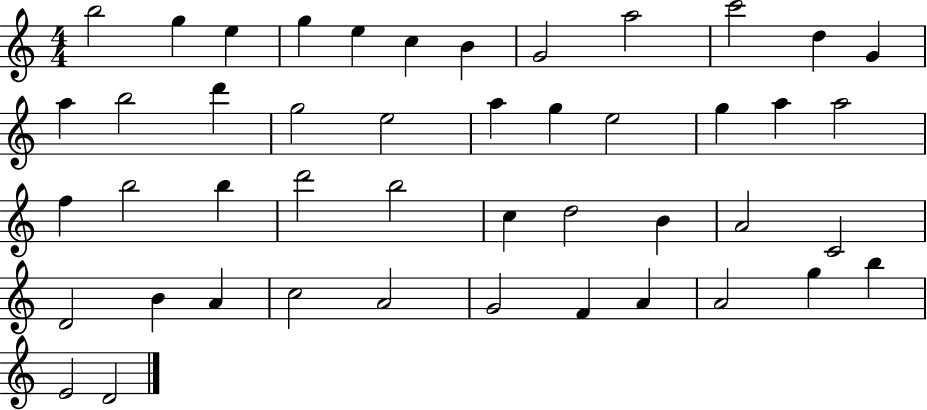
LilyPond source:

{
  \clef treble
  \numericTimeSignature
  \time 4/4
  \key c \major
  b''2 g''4 e''4 | g''4 e''4 c''4 b'4 | g'2 a''2 | c'''2 d''4 g'4 | \break a''4 b''2 d'''4 | g''2 e''2 | a''4 g''4 e''2 | g''4 a''4 a''2 | \break f''4 b''2 b''4 | d'''2 b''2 | c''4 d''2 b'4 | a'2 c'2 | \break d'2 b'4 a'4 | c''2 a'2 | g'2 f'4 a'4 | a'2 g''4 b''4 | \break e'2 d'2 | \bar "|."
}